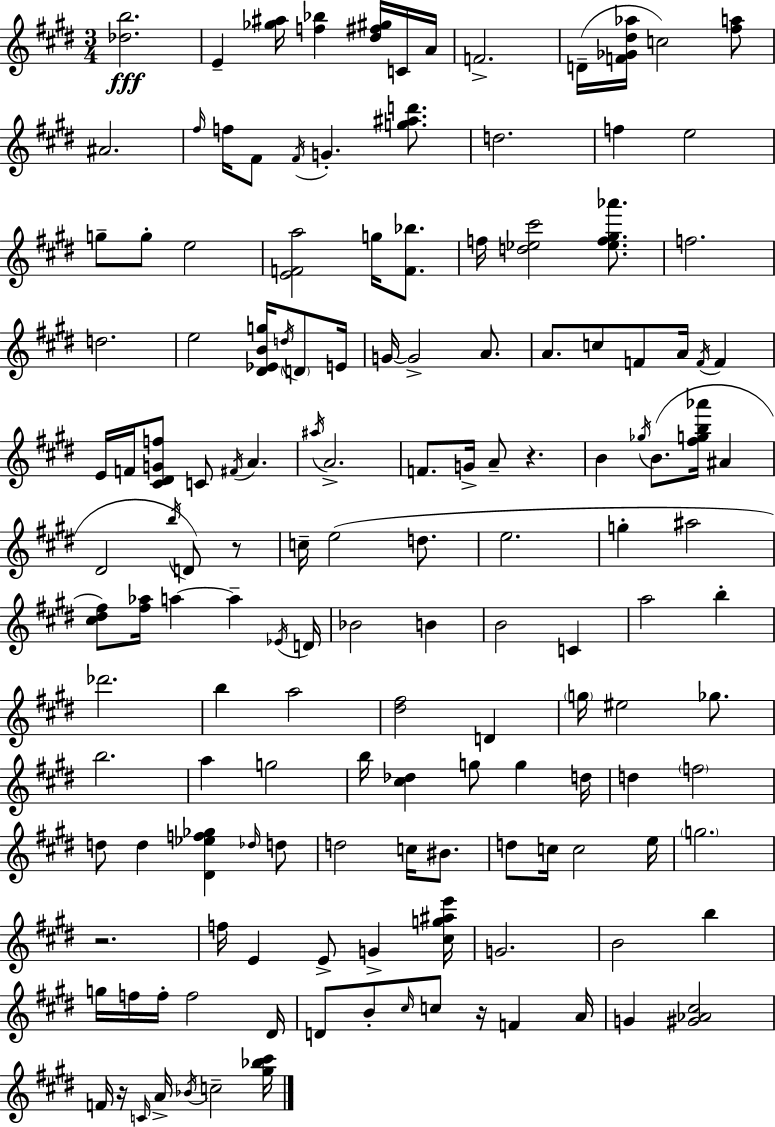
[Db5,B5]/h. E4/q [Gb5,A#5]/s [F5,Bb5]/q [D#5,F#5,G#5]/s C4/s A4/s F4/h. D4/s [F4,Gb4,D#5,Ab5]/s C5/h [F#5,A5]/e A#4/h. {F#5/s} F5/s F#4/e {F#4/s} G4/q. [G5,A#5,D6]/e. D5/h. F5/q E5/h G5/e G5/e E5/h [E4,F4,A5]/h G5/s [F4,Bb5]/e. F5/s [D5,Eb5,C#6]/h [Eb5,F5,G#5,Ab6]/e. F5/h. D5/h. E5/h [D#4,Eb4,B4,G5]/s {D5/s} D4/e E4/s G4/s G4/h A4/e. A4/e. C5/e F4/e A4/s {F4/s} F4/q E4/s F4/s [C#4,D#4,G4,F5]/e C4/e {F#4/s} A4/q. {A#5/s} A4/h. F4/e. G4/s A4/e R/q. B4/q {Gb5/s} B4/e. [F#5,G5,B5,Ab6]/s A#4/q D#4/h {B5/s} D4/e R/e C5/s E5/h D5/e. E5/h. G5/q A#5/h [C#5,D#5,F#5]/e [F#5,Ab5]/s A5/q A5/q {Eb4/s} D4/s Bb4/h B4/q B4/h C4/q A5/h B5/q Db6/h. B5/q A5/h [D#5,F#5]/h D4/q G5/s E#5/h Gb5/e. B5/h. A5/q G5/h B5/s [C#5,Db5]/q G5/e G5/q D5/s D5/q F5/h D5/e D5/q [D#4,Eb5,F5,Gb5]/q {Db5/s} D5/e D5/h C5/s B#4/e. D5/e C5/s C5/h E5/s G5/h. R/h. F5/s E4/q E4/e G4/q [C#5,G5,A#5,E6]/s G4/h. B4/h B5/q G5/s F5/s F5/s F5/h D#4/s D4/e B4/e {C#5/s} C5/e R/s F4/q A4/s G4/q [G#4,Ab4,C#5]/h F4/s R/s {C4/s} A4/s {Bb4/s} C5/h [G#5,Bb5,C#6]/s